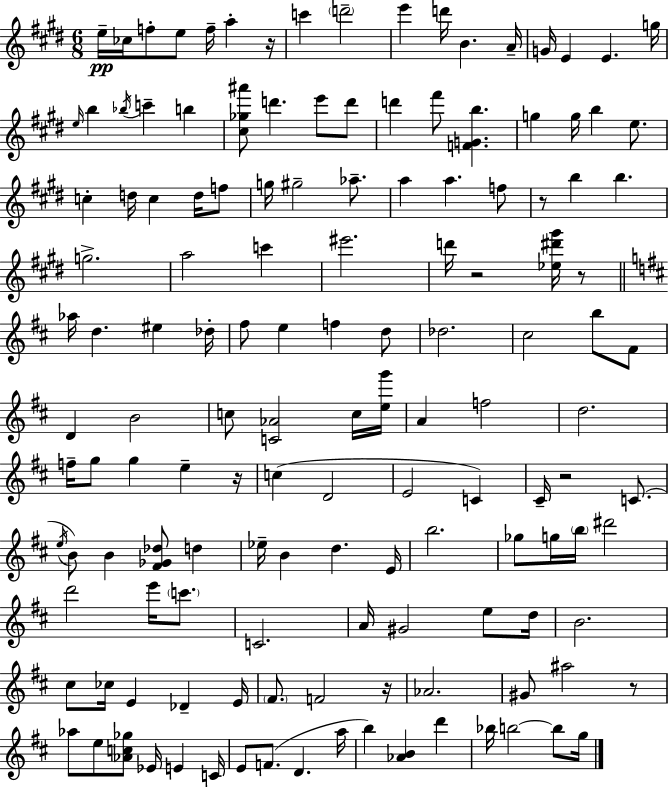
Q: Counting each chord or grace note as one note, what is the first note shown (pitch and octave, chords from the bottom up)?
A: E5